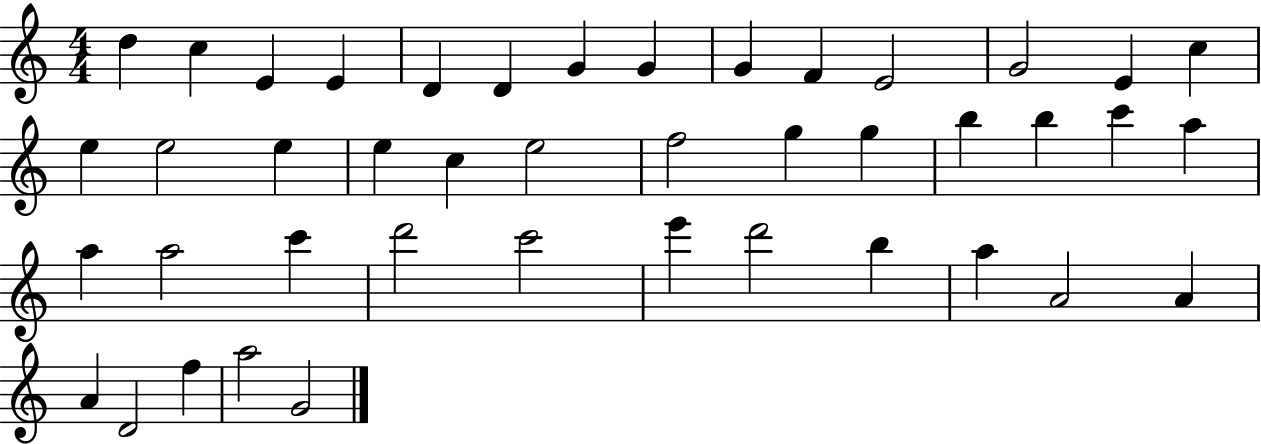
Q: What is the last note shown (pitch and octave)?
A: G4